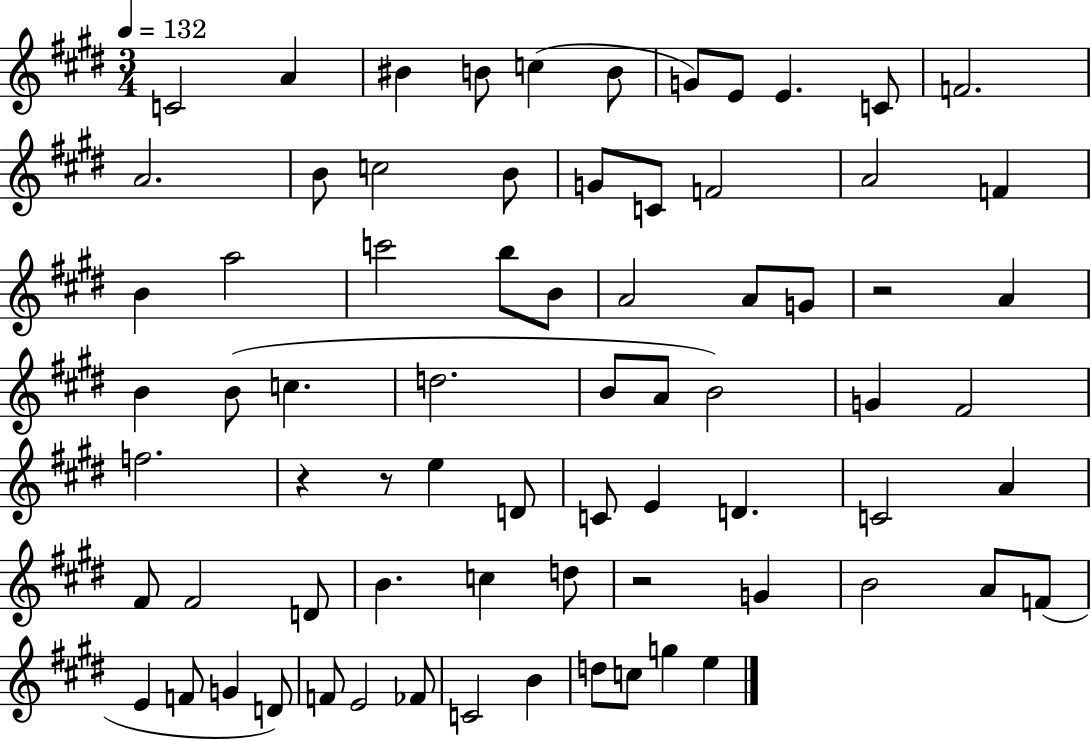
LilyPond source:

{
  \clef treble
  \numericTimeSignature
  \time 3/4
  \key e \major
  \tempo 4 = 132
  c'2 a'4 | bis'4 b'8 c''4( b'8 | g'8) e'8 e'4. c'8 | f'2. | \break a'2. | b'8 c''2 b'8 | g'8 c'8 f'2 | a'2 f'4 | \break b'4 a''2 | c'''2 b''8 b'8 | a'2 a'8 g'8 | r2 a'4 | \break b'4 b'8( c''4. | d''2. | b'8 a'8 b'2) | g'4 fis'2 | \break f''2. | r4 r8 e''4 d'8 | c'8 e'4 d'4. | c'2 a'4 | \break fis'8 fis'2 d'8 | b'4. c''4 d''8 | r2 g'4 | b'2 a'8 f'8( | \break e'4 f'8 g'4 d'8) | f'8 e'2 fes'8 | c'2 b'4 | d''8 c''8 g''4 e''4 | \break \bar "|."
}